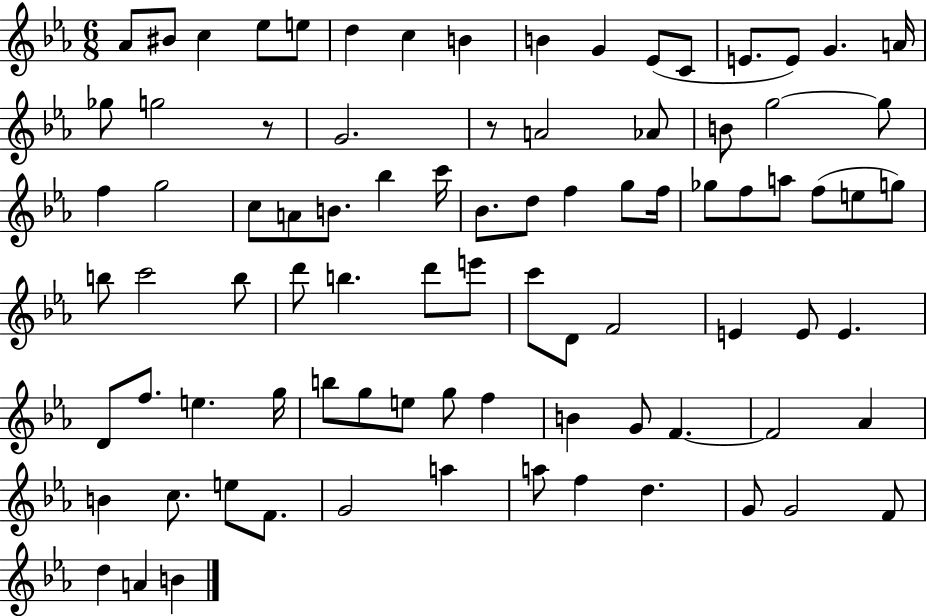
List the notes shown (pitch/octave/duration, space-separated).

Ab4/e B#4/e C5/q Eb5/e E5/e D5/q C5/q B4/q B4/q G4/q Eb4/e C4/e E4/e. E4/e G4/q. A4/s Gb5/e G5/h R/e G4/h. R/e A4/h Ab4/e B4/e G5/h G5/e F5/q G5/h C5/e A4/e B4/e. Bb5/q C6/s Bb4/e. D5/e F5/q G5/e F5/s Gb5/e F5/e A5/e F5/e E5/e G5/e B5/e C6/h B5/e D6/e B5/q. D6/e E6/e C6/e D4/e F4/h E4/q E4/e E4/q. D4/e F5/e. E5/q. G5/s B5/e G5/e E5/e G5/e F5/q B4/q G4/e F4/q. F4/h Ab4/q B4/q C5/e. E5/e F4/e. G4/h A5/q A5/e F5/q D5/q. G4/e G4/h F4/e D5/q A4/q B4/q